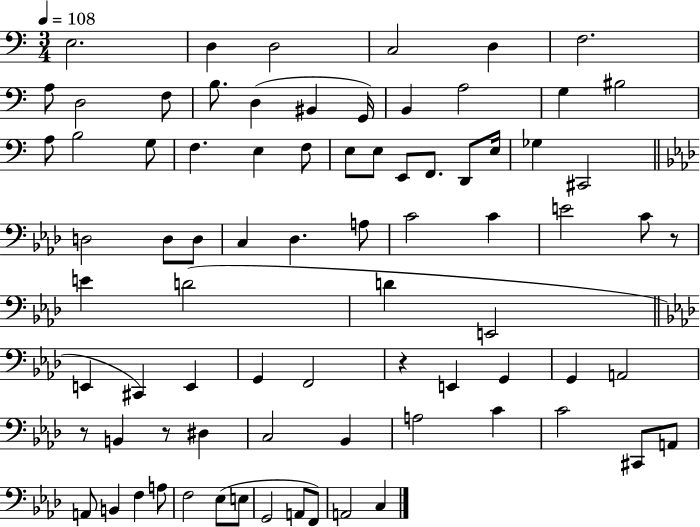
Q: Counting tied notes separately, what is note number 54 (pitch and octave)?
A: A2